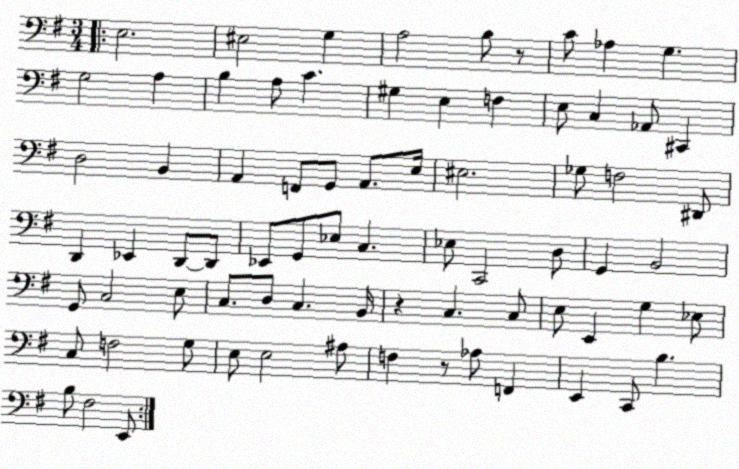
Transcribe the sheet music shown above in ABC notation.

X:1
T:
M:3/4
L:1/8
K:G clef=bass
|: E,6 | ^E,4 G,2 | A,4 B, z | C _A,2 G,3 |
G,4 A,2 | B,2 A, C3 | ^G,2 E,2 =F,2 | E, C,2 _A,, ^C,,2 |
D,4 B,,2 | A,,2 =F,, G,, A,,3/2 E,/2 | ^E,6 | _G, =F,4 ^D,, |
D,,2 _E,,2 D,,- D,, | _E,, G,, _E, C,3 | _E, C,,4 D, | G,,2 B,,4 |
G,, C,4 E, | C,3/2 D, C,3 B,,/2 | z2 C,3 C, | E, E,,2 G,2 _E, |
C, =F,4 G, | E, E,4 ^A, | =F,2 z _A, =F,,2 | E,,2 C,, B,3 |
B, F,4 E,, :|